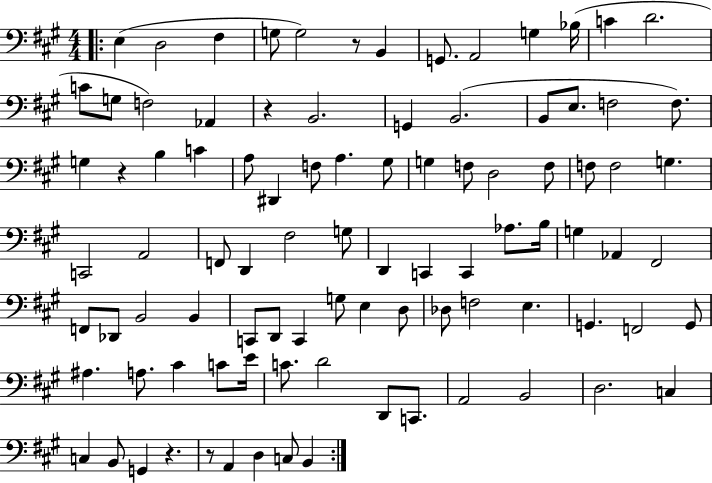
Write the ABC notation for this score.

X:1
T:
M:4/4
L:1/8
K:A clef=bass
|: (E,2 D,4 F,2 | =G, =G,4) z B,,2 | =G,,3/2 A,,4 =G,2 (_B,/2 | =C2 D6 |
=C =G, =F,4) _A,,2 | z2 B,,6 | =G,,2 (B,,6 | B,, E,3/2 =F,4 =F,3/2) |
=G,2 z2 B,2 =C2 | A, ^D,,2 =F, A,3 G, | =G,2 =F, D,4 =F, | =F, =F,4 =G,3 |
=C,,4 A,,4 | =F,, D,,2 ^F,4 =G, | D,,2 =C,,2 =C,,2 _A,3/2 B,/2 | =G,2 _A,,2 F,,4 |
=F,, _D,, B,,4 B,,2 | =C,, D,, =C,,2 =G, E,2 D, | _D, =F,4 E,3 | =G,,3 =F,,4 =G,, |
^A,3 =A,3/2 C2 =C E/2 | =C3/2 D4 D,, =C,,3/2 | A,,4 B,,4 | D,6 =C,2 |
=C,2 B,, =G,,2 z3 | z A,,2 D,2 =C, B,,2 :|